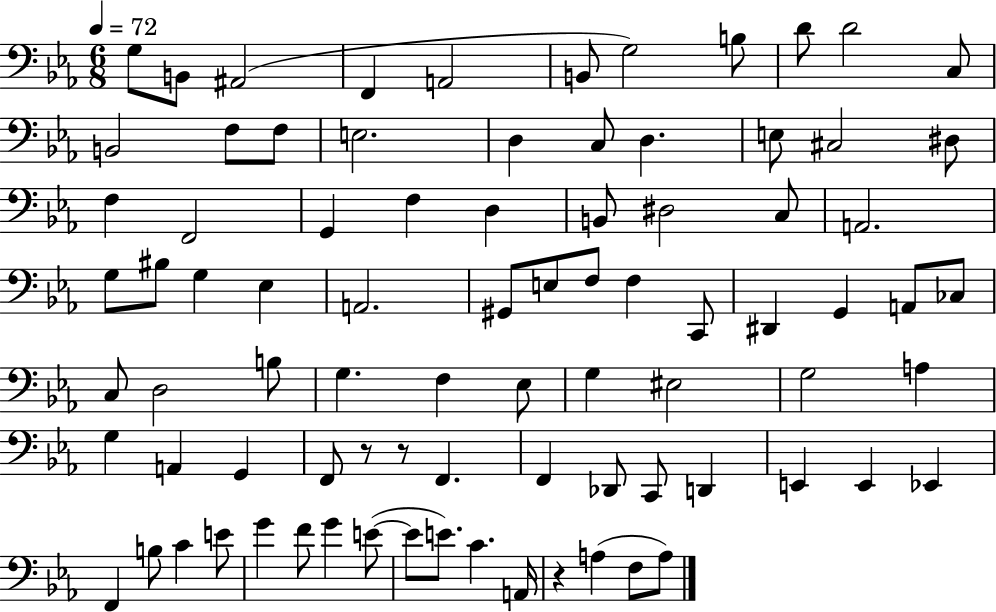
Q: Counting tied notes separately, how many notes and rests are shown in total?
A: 84